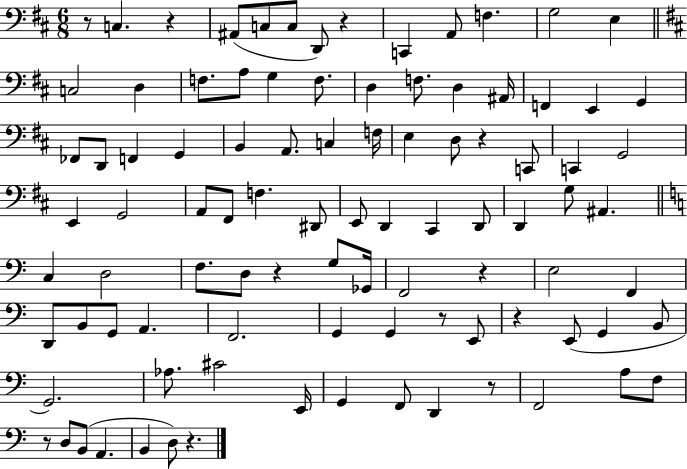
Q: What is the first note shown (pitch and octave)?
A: C3